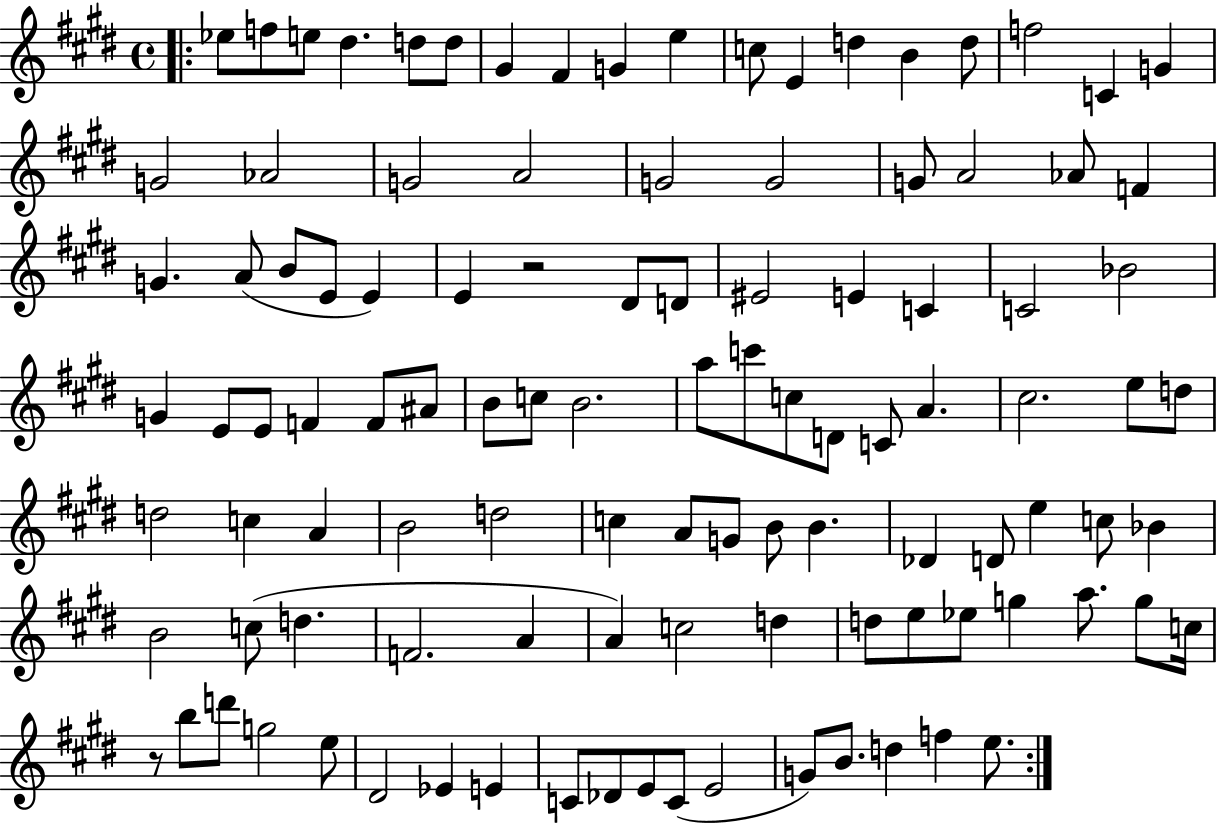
X:1
T:
M:C
L:1/8
K:E
|: _e =f =e d3 =d =d | G2 F2 =G2 e2 | =c E2 =d2 B2 =d | =f4 =C2 =G2 |
=G4 _A4 | =G4 A4 | =G4 =G4 | =G A4 _A =F2 |
=G3 (A B E E2) | E2 z4 D =D | ^E4 =E2 =C2 | =C4 _B4 |
=G2 E E =F2 =F ^A | B =c B6 | a =c' =c =D =C A3 | c6 e =d |
=d4 =c2 A2 | B4 =d4 | =c2 A =G B B3 | _D2 =D e2 =c _B2 |
B4 (=c =d3 | =F6 A2 | A2) =c4 =d2 | =d e _e =g2 a3/2 =g =c/2 |
z b =d' =g4 e | D4 _E2 =E2 | =C _D E (=C E4 | =G) B3/2 =d2 =f2 e3/2 :|